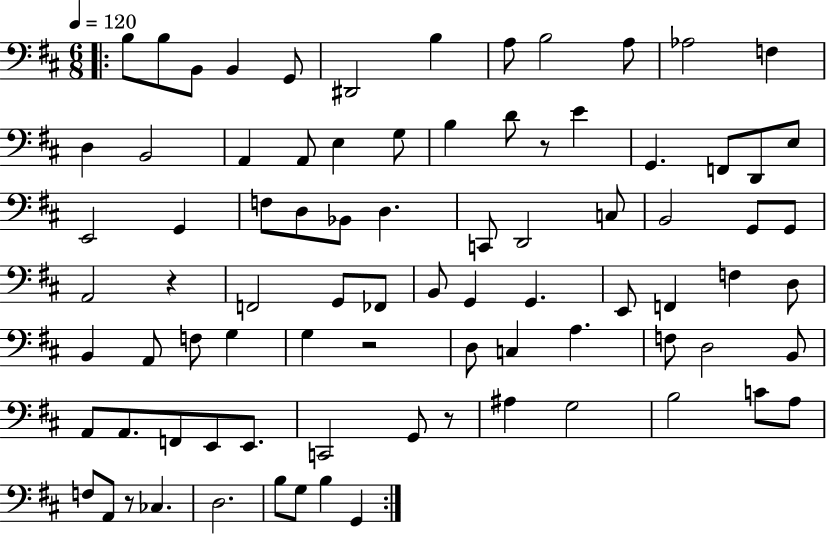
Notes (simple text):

B3/e B3/e B2/e B2/q G2/e D#2/h B3/q A3/e B3/h A3/e Ab3/h F3/q D3/q B2/h A2/q A2/e E3/q G3/e B3/q D4/e R/e E4/q G2/q. F2/e D2/e E3/e E2/h G2/q F3/e D3/e Bb2/e D3/q. C2/e D2/h C3/e B2/h G2/e G2/e A2/h R/q F2/h G2/e Fb2/e B2/e G2/q G2/q. E2/e F2/q F3/q D3/e B2/q A2/e F3/e G3/q G3/q R/h D3/e C3/q A3/q. F3/e D3/h B2/e A2/e A2/e. F2/e E2/e E2/e. C2/h G2/e R/e A#3/q G3/h B3/h C4/e A3/e F3/e A2/e R/e Cb3/q. D3/h. B3/e G3/e B3/q G2/q